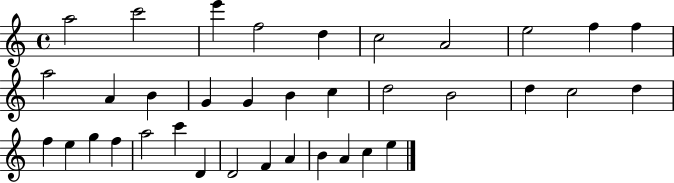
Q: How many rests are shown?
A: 0